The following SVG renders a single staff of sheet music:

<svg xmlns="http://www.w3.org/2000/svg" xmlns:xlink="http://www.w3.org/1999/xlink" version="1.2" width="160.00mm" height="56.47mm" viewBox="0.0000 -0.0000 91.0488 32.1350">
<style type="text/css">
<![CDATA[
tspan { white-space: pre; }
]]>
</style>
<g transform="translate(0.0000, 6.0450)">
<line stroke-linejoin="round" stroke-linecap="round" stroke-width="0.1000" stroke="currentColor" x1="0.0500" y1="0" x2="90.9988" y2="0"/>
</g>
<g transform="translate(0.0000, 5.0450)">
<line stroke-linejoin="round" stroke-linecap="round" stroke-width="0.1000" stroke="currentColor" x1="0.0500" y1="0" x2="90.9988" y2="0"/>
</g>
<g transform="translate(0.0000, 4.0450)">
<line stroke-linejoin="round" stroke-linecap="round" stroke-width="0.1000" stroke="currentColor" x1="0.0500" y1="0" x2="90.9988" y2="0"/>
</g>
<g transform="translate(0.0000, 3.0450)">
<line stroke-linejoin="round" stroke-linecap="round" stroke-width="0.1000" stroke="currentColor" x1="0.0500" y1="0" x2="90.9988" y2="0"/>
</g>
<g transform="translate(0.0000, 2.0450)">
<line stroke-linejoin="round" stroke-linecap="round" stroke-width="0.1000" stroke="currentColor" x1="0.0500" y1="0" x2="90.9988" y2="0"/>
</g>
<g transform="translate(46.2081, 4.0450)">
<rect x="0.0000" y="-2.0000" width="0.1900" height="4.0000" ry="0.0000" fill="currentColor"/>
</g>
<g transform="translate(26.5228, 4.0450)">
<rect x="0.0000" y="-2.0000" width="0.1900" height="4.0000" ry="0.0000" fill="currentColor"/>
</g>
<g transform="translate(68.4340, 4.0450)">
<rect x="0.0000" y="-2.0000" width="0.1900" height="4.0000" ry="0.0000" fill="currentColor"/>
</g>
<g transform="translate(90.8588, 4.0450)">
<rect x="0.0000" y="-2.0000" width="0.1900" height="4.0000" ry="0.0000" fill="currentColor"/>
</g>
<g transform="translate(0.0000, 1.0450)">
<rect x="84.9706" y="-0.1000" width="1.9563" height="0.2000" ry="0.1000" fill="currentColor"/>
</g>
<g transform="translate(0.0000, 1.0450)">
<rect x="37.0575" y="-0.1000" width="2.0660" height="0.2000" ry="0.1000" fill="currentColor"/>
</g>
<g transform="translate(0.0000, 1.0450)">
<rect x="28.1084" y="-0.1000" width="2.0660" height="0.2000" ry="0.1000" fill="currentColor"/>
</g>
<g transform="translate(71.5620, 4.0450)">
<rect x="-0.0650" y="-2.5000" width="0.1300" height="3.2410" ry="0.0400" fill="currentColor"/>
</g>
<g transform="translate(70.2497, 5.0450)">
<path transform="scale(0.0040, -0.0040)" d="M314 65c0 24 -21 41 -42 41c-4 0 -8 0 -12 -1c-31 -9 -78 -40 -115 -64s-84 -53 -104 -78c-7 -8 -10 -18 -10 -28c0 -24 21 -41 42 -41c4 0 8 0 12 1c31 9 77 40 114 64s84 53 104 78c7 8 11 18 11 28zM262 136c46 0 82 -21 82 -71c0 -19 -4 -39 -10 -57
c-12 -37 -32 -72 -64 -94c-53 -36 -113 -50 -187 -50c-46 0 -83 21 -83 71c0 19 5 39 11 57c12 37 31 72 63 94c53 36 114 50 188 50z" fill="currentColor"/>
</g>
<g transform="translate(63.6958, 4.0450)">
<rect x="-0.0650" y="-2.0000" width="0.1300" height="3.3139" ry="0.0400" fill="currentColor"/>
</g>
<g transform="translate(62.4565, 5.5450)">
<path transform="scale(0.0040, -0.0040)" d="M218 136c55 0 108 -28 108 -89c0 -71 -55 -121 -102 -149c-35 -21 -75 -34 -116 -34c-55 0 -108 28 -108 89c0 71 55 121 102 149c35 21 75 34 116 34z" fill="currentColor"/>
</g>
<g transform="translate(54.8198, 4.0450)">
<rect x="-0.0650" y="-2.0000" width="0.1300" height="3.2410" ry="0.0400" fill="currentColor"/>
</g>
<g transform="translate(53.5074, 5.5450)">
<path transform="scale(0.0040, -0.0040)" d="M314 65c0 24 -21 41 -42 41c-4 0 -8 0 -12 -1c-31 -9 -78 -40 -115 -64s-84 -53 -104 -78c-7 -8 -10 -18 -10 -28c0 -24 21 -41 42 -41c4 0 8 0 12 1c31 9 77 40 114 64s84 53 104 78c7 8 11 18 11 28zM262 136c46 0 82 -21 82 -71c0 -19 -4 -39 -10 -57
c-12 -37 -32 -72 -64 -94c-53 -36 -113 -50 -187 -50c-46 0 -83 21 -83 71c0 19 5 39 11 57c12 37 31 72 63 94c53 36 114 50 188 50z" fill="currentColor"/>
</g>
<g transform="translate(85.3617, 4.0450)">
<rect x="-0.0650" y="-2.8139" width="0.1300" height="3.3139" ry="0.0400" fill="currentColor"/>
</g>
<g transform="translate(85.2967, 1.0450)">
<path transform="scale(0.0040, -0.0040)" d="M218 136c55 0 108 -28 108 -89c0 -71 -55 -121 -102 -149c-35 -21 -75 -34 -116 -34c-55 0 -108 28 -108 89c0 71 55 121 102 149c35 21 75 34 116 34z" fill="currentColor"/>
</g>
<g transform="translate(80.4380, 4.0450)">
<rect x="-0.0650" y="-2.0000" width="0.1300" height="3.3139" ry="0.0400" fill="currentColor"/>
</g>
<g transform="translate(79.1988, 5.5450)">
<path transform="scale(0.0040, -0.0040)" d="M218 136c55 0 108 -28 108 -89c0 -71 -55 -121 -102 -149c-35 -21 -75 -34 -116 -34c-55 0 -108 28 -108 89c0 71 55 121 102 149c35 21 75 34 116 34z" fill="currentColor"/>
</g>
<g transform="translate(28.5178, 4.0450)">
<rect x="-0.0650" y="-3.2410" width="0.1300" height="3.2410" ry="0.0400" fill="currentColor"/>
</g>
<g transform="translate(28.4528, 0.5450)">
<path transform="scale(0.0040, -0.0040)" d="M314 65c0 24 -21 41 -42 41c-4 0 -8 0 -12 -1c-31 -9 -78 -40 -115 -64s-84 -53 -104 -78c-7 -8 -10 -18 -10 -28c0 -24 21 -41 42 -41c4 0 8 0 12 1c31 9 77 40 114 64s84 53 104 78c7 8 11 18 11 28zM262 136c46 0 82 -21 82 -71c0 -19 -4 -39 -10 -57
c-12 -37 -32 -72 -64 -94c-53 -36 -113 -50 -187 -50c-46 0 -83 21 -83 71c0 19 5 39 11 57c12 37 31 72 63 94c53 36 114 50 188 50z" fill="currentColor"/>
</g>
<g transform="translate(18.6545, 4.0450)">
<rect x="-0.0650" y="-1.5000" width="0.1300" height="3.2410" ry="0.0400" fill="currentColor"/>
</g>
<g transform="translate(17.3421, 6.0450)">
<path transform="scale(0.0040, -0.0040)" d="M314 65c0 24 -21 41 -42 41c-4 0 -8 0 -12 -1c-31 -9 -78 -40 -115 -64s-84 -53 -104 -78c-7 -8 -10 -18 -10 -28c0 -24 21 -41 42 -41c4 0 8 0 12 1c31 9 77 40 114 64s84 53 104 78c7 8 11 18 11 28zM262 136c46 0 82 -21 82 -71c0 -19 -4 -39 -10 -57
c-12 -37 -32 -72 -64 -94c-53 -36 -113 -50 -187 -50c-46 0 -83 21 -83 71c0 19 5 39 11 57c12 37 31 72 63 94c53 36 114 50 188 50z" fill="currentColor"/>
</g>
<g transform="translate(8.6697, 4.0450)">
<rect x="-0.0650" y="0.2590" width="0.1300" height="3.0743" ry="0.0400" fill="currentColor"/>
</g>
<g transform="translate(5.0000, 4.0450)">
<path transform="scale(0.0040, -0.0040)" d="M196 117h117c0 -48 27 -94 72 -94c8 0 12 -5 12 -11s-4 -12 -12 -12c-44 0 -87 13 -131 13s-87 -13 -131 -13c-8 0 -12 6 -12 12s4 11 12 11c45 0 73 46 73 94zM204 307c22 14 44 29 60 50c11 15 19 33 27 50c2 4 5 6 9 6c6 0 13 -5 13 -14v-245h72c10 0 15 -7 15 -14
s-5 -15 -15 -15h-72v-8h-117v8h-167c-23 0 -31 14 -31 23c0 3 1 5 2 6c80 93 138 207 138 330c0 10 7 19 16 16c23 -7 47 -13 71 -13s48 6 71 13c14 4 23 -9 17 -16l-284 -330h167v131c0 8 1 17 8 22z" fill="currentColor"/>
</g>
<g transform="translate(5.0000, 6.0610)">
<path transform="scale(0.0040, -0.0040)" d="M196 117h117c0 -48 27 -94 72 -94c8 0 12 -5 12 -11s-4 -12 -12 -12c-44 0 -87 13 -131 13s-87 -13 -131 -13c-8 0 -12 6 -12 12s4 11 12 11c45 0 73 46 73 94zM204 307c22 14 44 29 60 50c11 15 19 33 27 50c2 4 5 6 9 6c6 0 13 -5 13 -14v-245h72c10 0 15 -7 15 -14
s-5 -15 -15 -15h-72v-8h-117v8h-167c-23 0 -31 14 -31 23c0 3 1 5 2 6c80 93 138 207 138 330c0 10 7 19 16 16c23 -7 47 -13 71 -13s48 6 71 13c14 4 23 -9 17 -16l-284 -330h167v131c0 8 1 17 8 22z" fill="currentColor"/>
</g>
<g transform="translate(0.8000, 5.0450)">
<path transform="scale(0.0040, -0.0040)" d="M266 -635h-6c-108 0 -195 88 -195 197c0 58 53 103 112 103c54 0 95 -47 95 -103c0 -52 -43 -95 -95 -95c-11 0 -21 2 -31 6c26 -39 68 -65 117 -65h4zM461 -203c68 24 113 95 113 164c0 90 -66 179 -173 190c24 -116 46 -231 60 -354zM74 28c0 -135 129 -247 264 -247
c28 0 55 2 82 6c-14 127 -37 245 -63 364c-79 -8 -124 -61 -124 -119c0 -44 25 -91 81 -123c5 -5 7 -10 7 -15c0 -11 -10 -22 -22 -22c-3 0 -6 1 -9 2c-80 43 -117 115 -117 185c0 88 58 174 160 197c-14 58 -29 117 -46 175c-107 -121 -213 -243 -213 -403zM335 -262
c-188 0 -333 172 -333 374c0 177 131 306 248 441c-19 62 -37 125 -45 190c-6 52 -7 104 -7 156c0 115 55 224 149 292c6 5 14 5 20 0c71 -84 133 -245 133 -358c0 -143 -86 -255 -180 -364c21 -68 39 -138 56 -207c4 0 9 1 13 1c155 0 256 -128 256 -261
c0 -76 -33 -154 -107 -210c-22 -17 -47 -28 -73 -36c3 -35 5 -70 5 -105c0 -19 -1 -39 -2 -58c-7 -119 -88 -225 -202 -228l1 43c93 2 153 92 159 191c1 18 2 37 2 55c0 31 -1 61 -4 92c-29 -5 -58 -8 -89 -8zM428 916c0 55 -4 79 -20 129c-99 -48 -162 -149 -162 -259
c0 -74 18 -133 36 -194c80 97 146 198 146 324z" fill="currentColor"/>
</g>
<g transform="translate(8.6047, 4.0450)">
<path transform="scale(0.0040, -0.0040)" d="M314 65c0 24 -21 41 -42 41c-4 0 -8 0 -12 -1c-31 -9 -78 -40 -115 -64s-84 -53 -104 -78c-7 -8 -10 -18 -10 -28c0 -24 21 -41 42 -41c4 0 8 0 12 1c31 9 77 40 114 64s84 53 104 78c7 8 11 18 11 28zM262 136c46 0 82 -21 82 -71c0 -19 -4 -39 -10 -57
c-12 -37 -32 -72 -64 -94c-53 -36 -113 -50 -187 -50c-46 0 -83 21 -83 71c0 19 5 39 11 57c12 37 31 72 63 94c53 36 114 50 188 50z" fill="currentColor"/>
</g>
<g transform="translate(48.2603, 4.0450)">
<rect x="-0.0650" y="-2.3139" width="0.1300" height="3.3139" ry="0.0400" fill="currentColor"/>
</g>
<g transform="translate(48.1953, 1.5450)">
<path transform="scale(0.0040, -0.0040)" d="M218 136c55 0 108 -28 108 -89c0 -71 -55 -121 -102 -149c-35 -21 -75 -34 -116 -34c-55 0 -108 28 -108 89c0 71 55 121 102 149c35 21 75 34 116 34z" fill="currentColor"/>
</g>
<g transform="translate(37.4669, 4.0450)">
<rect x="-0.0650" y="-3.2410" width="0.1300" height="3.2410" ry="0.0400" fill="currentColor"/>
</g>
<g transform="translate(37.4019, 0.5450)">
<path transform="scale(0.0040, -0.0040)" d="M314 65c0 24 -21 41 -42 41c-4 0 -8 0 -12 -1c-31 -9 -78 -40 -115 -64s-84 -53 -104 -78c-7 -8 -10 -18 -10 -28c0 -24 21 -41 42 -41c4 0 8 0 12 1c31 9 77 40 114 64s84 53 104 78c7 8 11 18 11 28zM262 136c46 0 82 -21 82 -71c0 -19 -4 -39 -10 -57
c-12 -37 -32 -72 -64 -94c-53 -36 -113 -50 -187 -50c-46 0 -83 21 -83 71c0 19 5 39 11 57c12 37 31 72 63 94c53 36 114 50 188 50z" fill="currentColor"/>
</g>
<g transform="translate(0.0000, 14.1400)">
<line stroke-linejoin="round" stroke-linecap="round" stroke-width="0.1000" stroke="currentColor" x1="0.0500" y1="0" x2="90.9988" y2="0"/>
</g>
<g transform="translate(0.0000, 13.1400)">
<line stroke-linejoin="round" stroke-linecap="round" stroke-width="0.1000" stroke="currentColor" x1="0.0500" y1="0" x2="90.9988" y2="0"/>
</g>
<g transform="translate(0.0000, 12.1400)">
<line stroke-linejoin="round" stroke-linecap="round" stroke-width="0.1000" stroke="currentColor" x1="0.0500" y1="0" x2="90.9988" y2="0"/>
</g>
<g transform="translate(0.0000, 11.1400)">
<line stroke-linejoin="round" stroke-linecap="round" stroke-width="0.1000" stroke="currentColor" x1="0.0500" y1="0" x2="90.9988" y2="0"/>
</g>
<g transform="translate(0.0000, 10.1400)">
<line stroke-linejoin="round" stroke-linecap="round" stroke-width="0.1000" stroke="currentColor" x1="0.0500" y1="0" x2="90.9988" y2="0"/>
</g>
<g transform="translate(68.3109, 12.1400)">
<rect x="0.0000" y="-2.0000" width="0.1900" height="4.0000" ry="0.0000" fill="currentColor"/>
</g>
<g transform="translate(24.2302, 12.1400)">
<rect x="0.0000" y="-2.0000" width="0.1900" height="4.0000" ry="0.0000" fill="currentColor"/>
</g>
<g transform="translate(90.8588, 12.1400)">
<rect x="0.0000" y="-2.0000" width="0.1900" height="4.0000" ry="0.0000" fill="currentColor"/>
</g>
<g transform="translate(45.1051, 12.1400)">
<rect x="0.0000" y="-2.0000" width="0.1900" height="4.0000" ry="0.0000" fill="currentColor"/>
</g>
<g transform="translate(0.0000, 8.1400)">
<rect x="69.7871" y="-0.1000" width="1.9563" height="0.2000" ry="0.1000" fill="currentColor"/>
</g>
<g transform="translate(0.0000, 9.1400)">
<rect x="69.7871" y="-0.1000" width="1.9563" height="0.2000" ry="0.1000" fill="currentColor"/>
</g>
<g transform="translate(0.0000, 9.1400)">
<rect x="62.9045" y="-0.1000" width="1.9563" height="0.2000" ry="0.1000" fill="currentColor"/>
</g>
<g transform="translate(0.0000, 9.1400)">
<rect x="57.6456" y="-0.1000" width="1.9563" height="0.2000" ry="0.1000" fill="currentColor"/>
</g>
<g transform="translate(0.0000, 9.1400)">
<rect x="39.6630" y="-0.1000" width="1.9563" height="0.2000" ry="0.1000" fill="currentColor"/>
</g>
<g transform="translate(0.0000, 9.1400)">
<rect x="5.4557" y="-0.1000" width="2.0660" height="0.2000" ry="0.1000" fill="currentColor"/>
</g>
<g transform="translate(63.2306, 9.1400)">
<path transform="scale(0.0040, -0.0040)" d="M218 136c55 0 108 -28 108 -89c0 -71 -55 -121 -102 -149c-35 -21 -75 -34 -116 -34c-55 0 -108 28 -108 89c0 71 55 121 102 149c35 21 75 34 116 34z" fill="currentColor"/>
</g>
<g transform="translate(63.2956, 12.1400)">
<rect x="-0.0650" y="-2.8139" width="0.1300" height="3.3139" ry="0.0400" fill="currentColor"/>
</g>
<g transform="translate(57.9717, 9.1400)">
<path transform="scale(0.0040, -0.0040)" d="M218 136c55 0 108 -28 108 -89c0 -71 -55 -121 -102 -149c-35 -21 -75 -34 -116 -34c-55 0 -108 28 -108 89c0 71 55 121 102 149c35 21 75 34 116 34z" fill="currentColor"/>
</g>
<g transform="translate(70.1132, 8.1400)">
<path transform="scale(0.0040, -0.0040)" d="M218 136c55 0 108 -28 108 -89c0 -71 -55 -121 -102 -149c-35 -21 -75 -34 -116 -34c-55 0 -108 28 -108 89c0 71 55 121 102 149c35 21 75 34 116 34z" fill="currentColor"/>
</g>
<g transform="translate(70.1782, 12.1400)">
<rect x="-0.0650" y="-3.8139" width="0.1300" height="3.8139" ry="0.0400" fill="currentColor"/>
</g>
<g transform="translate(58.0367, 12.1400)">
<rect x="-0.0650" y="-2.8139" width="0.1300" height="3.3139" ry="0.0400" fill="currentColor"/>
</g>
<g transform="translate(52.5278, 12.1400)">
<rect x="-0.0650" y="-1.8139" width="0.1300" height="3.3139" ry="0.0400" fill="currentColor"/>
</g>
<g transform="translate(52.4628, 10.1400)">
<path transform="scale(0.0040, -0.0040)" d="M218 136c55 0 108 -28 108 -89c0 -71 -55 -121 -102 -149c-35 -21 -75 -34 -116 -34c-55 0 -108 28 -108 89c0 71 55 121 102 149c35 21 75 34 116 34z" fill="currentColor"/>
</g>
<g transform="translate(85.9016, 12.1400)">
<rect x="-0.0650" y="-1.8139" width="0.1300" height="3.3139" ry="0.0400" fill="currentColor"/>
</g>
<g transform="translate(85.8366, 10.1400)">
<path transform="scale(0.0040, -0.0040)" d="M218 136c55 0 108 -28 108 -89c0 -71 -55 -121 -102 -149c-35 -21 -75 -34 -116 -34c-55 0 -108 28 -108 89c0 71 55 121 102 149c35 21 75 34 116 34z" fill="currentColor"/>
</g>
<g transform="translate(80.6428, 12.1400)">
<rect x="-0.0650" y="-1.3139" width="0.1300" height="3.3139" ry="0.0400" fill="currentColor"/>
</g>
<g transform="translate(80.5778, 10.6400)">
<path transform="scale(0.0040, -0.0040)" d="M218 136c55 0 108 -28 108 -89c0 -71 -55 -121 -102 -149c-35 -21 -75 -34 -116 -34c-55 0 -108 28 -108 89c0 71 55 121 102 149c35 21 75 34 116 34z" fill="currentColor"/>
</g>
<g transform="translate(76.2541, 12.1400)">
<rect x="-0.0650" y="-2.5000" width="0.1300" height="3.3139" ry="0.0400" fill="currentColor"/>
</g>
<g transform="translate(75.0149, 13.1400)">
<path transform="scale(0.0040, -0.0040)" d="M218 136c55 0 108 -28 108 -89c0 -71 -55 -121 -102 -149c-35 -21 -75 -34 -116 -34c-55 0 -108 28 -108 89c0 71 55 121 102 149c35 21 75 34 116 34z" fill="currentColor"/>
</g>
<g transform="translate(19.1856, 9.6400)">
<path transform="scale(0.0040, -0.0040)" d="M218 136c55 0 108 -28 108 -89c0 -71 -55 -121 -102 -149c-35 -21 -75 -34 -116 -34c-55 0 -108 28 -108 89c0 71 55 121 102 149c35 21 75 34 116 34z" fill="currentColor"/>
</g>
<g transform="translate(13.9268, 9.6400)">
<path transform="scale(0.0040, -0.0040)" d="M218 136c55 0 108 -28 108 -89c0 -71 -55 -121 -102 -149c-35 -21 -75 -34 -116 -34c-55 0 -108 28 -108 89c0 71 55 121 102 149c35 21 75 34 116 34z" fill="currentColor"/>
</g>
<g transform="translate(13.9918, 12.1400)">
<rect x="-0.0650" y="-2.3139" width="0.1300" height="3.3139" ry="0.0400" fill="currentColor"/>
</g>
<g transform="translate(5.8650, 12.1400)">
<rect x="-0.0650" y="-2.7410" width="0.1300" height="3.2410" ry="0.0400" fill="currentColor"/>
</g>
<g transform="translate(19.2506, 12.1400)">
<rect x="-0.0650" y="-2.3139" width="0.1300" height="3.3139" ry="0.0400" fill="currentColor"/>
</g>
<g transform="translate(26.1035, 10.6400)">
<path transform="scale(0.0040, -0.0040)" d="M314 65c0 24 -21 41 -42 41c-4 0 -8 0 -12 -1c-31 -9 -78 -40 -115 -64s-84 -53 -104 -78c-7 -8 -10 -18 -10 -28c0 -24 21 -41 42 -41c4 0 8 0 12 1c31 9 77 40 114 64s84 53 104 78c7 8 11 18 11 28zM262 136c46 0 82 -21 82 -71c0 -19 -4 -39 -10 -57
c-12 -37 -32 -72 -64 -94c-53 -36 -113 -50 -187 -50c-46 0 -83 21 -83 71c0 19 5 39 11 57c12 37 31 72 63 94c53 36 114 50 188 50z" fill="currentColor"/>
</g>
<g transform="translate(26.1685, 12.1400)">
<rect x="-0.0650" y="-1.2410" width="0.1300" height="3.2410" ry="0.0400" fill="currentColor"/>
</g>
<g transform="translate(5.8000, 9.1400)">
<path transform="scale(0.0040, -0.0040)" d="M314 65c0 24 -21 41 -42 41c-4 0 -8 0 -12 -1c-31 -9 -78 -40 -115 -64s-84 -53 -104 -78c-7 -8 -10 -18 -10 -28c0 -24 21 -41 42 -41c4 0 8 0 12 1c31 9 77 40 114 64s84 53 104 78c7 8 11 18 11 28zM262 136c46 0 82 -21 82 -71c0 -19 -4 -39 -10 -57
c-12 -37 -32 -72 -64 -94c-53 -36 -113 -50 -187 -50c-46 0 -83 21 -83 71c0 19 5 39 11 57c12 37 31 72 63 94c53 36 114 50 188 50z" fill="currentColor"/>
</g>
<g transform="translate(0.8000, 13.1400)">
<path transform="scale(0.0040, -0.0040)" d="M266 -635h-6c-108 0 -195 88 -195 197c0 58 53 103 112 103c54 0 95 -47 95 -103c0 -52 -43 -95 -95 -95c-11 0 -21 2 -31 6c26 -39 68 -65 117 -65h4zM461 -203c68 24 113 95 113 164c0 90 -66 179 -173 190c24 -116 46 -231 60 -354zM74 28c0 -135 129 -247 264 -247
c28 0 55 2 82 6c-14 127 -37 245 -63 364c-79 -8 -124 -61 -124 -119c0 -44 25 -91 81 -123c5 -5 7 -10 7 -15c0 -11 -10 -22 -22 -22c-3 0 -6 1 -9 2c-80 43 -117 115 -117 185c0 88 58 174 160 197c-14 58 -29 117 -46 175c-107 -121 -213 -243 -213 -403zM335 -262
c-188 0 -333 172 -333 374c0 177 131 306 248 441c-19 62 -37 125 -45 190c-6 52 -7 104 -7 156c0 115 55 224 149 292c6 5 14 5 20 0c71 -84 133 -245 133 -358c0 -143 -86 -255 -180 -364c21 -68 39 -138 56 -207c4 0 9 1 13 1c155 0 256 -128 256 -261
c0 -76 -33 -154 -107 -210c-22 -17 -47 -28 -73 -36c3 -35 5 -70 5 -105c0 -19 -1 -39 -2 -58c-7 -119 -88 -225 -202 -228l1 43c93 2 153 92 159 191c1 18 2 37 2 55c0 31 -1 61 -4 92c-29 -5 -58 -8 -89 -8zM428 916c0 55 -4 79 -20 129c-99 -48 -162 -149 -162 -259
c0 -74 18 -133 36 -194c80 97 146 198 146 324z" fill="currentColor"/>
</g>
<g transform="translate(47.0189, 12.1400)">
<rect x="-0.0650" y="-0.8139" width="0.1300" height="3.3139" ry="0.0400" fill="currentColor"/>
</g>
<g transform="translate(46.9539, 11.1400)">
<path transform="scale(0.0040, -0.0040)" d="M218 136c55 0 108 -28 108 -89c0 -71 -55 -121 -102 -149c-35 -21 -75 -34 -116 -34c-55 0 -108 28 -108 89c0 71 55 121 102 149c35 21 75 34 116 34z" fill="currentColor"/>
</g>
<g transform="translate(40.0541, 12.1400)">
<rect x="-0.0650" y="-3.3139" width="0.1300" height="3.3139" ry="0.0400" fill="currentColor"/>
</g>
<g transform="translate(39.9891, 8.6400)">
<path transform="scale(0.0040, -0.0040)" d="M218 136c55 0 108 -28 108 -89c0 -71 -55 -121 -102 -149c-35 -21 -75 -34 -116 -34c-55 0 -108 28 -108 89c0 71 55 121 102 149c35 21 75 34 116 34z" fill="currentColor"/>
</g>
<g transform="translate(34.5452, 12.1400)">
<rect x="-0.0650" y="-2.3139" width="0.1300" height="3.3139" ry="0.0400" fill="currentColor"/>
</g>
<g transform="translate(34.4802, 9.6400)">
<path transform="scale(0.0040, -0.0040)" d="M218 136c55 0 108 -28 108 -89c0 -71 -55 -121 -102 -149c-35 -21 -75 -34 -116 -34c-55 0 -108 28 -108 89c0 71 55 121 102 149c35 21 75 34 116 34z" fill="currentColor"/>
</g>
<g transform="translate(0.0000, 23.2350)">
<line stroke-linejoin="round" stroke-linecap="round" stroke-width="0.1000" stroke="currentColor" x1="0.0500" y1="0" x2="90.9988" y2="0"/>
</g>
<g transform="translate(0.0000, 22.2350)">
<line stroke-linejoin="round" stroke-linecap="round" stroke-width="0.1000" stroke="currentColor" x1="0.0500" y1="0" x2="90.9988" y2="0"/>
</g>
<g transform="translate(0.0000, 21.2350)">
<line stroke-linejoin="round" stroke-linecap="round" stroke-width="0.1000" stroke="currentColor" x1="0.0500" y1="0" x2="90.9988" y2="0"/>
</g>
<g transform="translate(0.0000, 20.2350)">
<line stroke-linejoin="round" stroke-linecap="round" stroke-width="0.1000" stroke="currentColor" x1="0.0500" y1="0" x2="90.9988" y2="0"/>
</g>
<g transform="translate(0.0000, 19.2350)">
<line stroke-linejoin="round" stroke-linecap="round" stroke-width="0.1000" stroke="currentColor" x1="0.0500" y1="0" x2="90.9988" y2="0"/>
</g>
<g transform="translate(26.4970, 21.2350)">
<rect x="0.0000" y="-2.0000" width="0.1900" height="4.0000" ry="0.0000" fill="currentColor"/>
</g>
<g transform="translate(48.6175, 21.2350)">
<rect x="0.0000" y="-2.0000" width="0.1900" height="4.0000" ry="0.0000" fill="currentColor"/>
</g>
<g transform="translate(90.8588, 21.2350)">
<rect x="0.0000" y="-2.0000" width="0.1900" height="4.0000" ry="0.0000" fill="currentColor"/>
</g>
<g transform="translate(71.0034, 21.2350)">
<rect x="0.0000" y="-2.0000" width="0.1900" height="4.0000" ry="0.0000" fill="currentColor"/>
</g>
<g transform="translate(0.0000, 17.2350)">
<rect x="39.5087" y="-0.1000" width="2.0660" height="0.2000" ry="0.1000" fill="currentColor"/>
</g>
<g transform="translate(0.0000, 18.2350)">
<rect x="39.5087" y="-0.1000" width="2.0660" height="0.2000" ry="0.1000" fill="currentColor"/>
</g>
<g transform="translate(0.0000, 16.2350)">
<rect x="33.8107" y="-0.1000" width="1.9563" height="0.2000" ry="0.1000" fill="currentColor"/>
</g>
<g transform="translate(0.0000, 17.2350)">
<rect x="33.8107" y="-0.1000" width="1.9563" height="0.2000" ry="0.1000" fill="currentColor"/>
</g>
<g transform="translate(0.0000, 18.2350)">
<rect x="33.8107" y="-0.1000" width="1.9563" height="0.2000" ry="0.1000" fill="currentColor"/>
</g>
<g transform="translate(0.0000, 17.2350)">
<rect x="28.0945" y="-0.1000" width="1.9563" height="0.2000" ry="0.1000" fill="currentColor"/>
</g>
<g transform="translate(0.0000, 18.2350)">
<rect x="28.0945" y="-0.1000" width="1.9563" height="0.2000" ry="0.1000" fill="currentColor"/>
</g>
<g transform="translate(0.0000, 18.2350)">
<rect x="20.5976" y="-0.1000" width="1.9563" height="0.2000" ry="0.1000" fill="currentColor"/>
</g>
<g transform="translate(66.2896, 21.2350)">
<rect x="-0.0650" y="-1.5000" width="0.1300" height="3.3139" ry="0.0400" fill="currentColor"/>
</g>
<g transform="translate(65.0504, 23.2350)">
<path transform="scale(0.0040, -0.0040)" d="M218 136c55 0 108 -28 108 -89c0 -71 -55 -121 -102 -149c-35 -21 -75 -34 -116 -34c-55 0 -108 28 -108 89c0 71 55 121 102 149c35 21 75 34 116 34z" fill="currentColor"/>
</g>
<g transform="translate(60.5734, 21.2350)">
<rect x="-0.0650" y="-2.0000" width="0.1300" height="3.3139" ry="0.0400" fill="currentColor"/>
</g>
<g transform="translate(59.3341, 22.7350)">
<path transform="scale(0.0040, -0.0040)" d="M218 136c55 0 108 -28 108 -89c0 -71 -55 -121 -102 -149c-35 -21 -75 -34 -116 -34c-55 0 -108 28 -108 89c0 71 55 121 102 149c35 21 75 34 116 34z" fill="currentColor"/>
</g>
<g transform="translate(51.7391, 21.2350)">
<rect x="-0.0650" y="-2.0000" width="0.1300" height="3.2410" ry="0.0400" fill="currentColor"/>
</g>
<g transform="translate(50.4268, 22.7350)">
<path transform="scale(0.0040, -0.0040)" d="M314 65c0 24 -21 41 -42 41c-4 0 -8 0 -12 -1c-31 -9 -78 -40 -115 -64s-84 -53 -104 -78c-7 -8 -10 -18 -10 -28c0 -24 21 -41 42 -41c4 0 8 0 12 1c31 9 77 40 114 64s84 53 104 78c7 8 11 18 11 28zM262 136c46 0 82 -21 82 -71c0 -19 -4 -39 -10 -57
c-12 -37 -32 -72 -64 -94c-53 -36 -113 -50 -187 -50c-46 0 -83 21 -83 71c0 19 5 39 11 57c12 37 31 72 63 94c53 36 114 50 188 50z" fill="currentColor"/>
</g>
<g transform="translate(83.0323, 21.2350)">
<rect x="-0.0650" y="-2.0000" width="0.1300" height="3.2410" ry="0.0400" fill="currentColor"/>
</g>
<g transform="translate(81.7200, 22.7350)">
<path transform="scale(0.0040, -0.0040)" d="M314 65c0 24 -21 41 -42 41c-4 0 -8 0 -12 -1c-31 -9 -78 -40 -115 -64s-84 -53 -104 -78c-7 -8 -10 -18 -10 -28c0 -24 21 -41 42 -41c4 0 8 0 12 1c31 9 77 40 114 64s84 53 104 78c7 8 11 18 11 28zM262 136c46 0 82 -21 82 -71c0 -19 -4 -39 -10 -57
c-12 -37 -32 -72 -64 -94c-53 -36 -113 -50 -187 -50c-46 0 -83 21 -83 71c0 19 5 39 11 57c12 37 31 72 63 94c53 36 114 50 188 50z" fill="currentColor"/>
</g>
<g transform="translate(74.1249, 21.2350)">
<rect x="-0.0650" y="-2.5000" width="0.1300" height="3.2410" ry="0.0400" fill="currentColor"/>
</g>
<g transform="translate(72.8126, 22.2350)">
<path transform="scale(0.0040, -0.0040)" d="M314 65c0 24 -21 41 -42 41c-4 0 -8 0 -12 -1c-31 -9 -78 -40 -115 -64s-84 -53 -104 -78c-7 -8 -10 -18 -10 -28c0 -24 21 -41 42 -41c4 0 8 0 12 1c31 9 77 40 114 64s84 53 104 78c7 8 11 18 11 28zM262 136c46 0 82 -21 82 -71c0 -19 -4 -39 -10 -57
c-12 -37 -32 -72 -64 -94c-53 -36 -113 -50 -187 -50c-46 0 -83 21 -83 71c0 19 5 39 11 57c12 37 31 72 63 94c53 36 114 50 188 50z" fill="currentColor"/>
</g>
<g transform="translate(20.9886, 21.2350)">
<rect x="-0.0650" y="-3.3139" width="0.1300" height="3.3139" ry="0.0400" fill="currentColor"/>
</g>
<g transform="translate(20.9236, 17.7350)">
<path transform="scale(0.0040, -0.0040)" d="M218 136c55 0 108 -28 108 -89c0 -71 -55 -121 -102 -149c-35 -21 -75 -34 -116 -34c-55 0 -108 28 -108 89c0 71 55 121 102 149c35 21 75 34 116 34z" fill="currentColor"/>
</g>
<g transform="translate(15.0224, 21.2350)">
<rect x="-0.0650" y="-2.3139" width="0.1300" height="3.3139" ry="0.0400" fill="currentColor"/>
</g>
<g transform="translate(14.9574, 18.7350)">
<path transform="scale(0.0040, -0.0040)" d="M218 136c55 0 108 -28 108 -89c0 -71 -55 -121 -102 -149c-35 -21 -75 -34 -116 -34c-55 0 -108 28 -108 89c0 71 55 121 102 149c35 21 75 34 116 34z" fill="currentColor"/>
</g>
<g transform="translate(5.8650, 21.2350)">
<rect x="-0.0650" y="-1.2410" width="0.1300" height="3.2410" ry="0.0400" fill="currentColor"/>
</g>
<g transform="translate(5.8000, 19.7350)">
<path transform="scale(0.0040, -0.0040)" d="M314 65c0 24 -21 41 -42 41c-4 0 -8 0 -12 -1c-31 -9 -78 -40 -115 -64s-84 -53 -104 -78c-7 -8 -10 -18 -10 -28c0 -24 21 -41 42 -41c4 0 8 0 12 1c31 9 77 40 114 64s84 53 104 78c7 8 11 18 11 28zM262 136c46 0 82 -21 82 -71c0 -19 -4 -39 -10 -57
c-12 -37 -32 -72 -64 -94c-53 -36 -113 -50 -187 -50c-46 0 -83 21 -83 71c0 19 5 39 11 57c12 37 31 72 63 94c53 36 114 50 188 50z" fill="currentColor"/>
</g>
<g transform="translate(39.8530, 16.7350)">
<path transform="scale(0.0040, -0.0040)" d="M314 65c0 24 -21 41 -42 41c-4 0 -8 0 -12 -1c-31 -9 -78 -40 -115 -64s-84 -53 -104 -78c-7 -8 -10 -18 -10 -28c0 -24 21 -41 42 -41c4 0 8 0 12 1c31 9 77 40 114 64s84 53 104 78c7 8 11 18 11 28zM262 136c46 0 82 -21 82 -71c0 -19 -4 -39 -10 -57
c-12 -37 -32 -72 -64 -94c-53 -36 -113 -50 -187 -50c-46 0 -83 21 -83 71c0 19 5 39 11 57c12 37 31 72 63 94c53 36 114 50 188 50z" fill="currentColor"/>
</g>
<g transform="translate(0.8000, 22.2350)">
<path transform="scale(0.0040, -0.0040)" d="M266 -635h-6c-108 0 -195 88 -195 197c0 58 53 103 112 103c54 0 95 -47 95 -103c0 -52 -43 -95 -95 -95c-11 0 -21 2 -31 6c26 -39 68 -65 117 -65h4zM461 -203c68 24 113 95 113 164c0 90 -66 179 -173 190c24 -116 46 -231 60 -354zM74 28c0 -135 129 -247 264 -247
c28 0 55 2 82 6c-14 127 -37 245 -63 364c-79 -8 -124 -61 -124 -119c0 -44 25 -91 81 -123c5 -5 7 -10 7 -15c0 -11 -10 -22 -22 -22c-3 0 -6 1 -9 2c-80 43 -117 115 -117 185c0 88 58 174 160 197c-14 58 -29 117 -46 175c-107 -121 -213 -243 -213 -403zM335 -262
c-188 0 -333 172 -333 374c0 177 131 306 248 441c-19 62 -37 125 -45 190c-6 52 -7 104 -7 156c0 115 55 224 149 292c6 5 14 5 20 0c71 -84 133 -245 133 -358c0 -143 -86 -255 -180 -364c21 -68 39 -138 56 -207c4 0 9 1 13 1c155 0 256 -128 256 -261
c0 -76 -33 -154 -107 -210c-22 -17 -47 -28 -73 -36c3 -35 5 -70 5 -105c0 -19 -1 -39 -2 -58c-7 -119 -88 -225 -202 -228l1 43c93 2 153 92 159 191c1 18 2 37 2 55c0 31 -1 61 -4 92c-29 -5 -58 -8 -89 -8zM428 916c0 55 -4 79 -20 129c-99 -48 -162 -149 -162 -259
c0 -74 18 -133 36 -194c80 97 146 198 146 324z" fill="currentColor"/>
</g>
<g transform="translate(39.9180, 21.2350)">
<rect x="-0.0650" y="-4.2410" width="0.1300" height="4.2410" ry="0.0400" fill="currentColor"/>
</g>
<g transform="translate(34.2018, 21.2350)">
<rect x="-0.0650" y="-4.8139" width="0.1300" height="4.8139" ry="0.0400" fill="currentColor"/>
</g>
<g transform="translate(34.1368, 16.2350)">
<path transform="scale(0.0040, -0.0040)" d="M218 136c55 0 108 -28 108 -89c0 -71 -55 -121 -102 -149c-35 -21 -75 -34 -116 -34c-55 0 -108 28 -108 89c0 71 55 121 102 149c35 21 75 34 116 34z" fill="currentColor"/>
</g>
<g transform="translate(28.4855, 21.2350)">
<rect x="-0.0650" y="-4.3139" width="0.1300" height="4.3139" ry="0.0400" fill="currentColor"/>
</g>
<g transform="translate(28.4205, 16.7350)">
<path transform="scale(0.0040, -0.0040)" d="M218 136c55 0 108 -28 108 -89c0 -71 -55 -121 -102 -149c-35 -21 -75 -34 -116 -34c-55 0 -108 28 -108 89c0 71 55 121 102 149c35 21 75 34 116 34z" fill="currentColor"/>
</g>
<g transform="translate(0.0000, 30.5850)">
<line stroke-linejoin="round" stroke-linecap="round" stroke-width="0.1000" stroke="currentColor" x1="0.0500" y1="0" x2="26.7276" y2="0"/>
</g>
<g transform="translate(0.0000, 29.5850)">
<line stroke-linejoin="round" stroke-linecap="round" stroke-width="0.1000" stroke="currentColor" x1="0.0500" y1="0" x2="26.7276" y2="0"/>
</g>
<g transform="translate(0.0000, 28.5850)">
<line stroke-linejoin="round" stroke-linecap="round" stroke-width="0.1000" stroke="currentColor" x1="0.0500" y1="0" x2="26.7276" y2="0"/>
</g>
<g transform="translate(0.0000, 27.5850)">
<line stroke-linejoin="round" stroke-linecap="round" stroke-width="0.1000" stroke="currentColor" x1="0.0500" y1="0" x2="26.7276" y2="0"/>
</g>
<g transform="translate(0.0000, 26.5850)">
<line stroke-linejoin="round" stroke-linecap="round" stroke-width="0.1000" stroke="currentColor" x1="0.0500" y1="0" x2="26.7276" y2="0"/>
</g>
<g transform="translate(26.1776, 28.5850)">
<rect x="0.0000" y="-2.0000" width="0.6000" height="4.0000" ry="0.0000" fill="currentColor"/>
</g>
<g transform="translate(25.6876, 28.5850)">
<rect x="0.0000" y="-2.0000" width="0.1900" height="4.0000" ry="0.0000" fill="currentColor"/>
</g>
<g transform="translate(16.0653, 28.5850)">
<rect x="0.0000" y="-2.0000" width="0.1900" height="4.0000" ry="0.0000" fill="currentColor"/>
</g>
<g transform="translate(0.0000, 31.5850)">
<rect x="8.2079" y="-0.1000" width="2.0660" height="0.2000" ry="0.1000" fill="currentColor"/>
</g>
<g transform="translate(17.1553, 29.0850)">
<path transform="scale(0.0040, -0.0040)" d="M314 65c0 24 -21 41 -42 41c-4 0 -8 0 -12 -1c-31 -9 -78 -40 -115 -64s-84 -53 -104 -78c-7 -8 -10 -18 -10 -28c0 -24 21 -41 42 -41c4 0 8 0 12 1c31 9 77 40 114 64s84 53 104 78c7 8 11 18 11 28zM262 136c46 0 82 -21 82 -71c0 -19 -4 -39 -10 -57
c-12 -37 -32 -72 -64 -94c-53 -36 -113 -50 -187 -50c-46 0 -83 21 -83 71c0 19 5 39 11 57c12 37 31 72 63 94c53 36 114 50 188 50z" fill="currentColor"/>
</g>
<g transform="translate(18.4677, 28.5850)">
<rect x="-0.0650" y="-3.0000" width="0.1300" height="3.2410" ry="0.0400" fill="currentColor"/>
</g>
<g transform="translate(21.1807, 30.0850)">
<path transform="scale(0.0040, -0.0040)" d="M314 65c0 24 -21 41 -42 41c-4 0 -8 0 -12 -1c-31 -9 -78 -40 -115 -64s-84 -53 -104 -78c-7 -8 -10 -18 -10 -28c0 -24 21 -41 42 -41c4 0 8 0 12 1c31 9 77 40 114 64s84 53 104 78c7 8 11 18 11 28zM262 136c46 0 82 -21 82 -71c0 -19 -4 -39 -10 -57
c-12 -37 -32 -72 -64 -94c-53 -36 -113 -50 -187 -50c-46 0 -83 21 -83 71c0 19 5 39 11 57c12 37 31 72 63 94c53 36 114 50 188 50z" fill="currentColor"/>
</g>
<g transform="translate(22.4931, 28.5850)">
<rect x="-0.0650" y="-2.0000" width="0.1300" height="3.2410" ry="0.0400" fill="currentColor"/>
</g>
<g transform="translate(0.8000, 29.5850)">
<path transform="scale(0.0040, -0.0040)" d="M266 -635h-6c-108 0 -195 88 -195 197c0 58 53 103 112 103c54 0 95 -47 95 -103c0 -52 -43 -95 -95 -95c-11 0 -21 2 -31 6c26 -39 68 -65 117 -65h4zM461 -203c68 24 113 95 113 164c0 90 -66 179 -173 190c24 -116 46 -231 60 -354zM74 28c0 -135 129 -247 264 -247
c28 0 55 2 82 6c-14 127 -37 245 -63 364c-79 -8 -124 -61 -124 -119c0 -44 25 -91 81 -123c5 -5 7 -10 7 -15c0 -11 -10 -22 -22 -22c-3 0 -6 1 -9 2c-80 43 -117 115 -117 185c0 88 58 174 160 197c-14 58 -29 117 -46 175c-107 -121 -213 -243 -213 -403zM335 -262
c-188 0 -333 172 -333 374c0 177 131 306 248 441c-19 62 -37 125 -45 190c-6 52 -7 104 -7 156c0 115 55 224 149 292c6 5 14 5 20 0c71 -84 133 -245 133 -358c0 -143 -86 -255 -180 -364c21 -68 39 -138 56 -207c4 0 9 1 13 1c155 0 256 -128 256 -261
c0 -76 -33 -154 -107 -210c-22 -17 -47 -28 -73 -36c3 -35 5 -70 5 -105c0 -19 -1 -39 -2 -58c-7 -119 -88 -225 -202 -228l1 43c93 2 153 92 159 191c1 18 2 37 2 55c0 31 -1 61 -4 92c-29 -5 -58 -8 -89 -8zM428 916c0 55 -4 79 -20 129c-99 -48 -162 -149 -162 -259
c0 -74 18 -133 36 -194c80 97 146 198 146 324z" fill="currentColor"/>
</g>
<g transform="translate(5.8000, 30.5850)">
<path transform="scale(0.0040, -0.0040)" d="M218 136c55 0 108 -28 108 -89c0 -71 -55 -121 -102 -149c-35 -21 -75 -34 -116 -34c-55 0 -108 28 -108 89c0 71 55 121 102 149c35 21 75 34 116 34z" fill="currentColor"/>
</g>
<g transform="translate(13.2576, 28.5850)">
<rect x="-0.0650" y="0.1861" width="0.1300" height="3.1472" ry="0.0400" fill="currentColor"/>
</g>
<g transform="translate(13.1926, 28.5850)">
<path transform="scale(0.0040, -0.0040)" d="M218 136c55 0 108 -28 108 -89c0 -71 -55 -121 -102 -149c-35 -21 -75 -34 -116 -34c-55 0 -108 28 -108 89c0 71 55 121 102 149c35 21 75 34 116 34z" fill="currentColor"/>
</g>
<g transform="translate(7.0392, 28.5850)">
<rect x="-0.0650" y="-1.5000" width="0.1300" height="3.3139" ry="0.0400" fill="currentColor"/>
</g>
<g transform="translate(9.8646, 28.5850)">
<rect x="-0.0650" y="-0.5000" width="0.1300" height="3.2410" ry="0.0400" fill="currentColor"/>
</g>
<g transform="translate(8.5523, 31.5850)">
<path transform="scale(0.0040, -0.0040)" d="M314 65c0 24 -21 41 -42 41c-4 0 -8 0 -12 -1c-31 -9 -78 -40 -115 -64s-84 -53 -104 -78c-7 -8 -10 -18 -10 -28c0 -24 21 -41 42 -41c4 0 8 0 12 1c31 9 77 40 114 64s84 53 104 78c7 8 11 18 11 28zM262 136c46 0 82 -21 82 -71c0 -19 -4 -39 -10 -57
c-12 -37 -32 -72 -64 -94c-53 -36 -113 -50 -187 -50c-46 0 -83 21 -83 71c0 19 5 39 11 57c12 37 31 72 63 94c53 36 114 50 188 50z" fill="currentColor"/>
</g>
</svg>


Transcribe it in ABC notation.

X:1
T:
M:4/4
L:1/8
K:C
B4 E4 | b4 b4 | g2 F4 F2 | G4 F2 a2 |
a4 g2 g2 | e4 g2 b2 | d2 f2 a2 a2 | c'2 G2 e2 f2 |
e4 g2 b2 | d'2 e'2 d'4 | F4 F2 E2 | G4 F4 |
E2 C4 B2 | A4 F4 |]